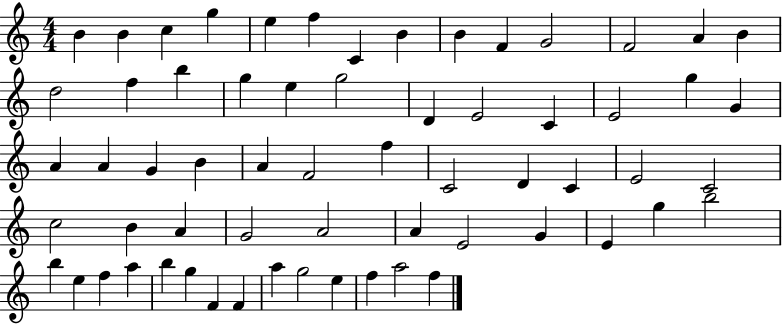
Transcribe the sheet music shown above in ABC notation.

X:1
T:
M:4/4
L:1/8
K:C
B2 B2 c2 g2 | e2 f2 C2 B2 | B2 F2 G4 | F4 A2 B2 |
d4 f2 b2 | g2 e2 g4 | D2 E4 C2 | E4 g2 G2 |
A2 A2 G2 B2 | A2 F4 f2 | C4 D2 C2 | E4 C4 |
c4 B2 A2 | G4 A4 | A2 E4 G2 | E2 g2 b4 |
b2 e2 f2 a2 | b2 g2 F2 F2 | a2 g4 e2 | f2 a4 f2 |]